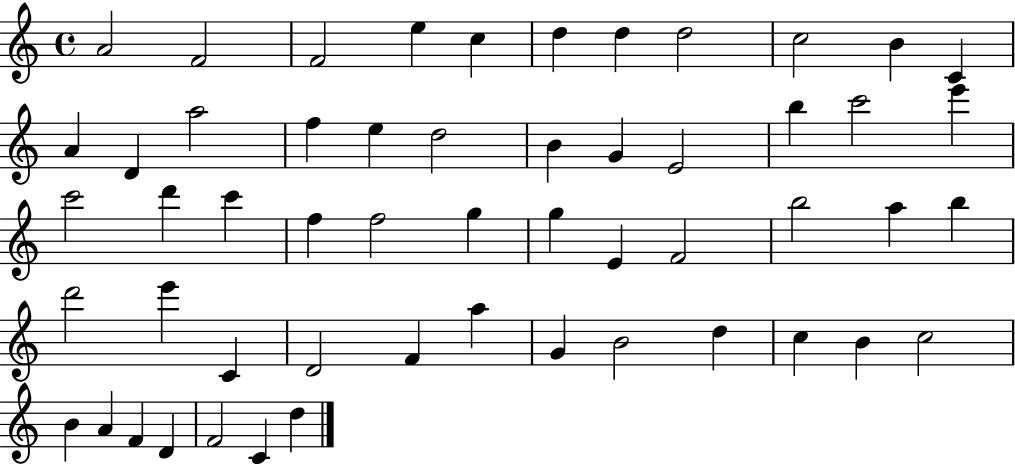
{
  \clef treble
  \time 4/4
  \defaultTimeSignature
  \key c \major
  a'2 f'2 | f'2 e''4 c''4 | d''4 d''4 d''2 | c''2 b'4 c'4 | \break a'4 d'4 a''2 | f''4 e''4 d''2 | b'4 g'4 e'2 | b''4 c'''2 e'''4 | \break c'''2 d'''4 c'''4 | f''4 f''2 g''4 | g''4 e'4 f'2 | b''2 a''4 b''4 | \break d'''2 e'''4 c'4 | d'2 f'4 a''4 | g'4 b'2 d''4 | c''4 b'4 c''2 | \break b'4 a'4 f'4 d'4 | f'2 c'4 d''4 | \bar "|."
}